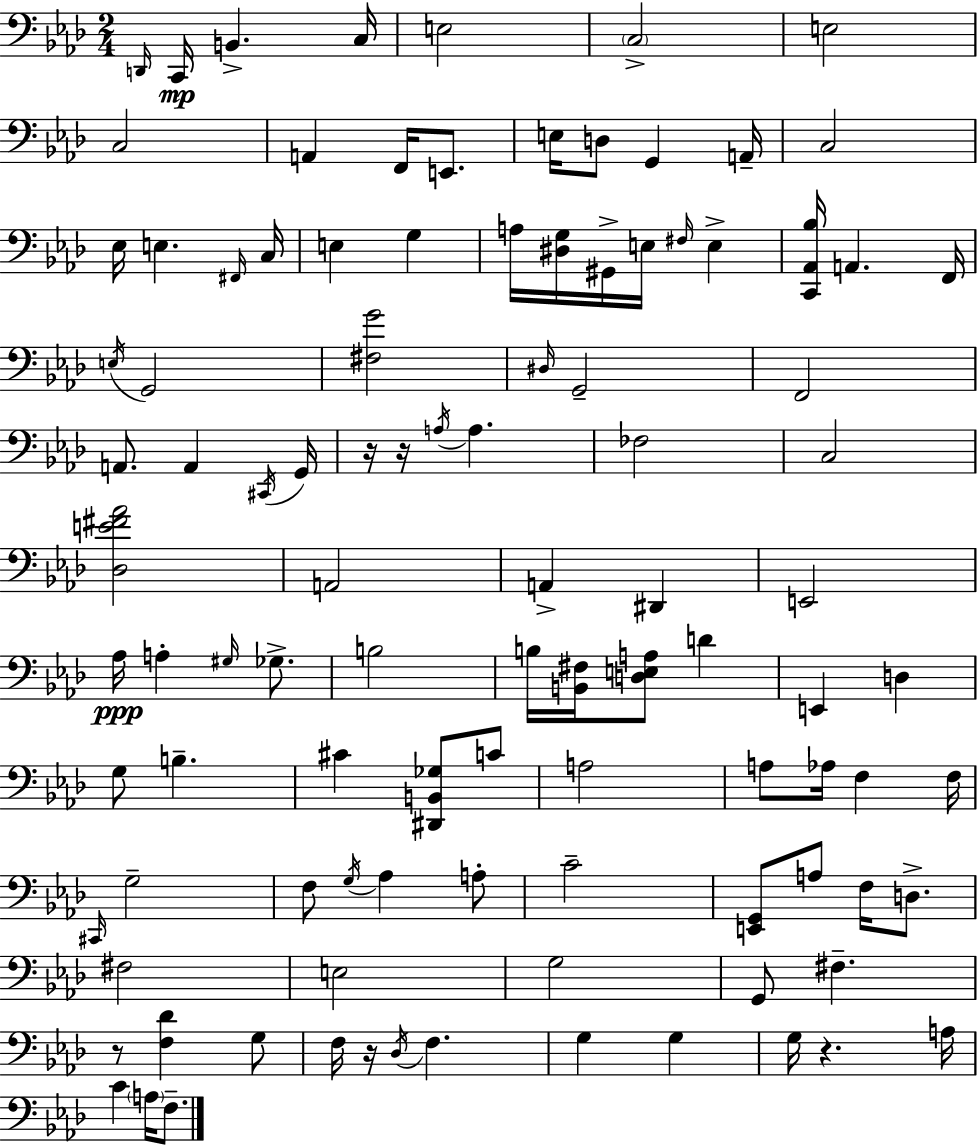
X:1
T:
M:2/4
L:1/8
K:Ab clef=bass
{=D,,/2} !mp!C,,/2 !accent!=B,,3 C,/2 | =E,4 | !accent!C,4 | =E,4 |
C,4 | =A,,2 F,,/2 =E,,3/2 | =E,/2 =D, G,,2 !tenuto!=A,,/2 | C,4 |
E,/2 =E,3 {^F,,/2} C,/2 | =E,2 G,2 | =A,/2 [^D,G,]/2 !accent!^G,,/2 =E,/2 {^F,/2} !accent!=E,2 | [C,,A,,B,]/2 =A,,3 F,,/2 |
{/=E,/2} G,,4 | [^F,G]4 | {^D,/2} !tenuto!G,,4 | F,,4 |
=A,,3/2 =A,,2 {/^C,,/2} G,,/2 | z/2 z/2 {/=A,/2} =A,3 | _F,4 | C,4 |
[D,=E^FA]4 | =A,,4 | !accent!=A,,2 ^D,,2 | =E,,4 |
!ppp!A,/2 .=A,2 {^G,/2} !accent!_G,3/2 | =B,4 | =B,/2 [=B,,^F,]/2 [=D,=E,=A,] =D2 | =E,,2 =D,2 |
G, !tenuto!=B,3 | ^C2 [^D,,=B,,_G,] =C | =A,4 | =A, _A,/2 F,2 F,/2 |
{^C,,/2} !tenuto!G,4 | F, {/G,/2} A,2 .=A, | !tenuto!C4 | [=E,,G,,] =A, F,/2 !accent!=D,3/2 |
^F,4 | =E,4 | G,4 | G,, !tenuto!^F,3 |
z [F,D]2 G, | F,/2 z/2 {/D,/2} F,3 | G,2 G,2 | G,/2 z3 =A,/2 |
C2 =A,/2 !tenuto!F,3/2 |]